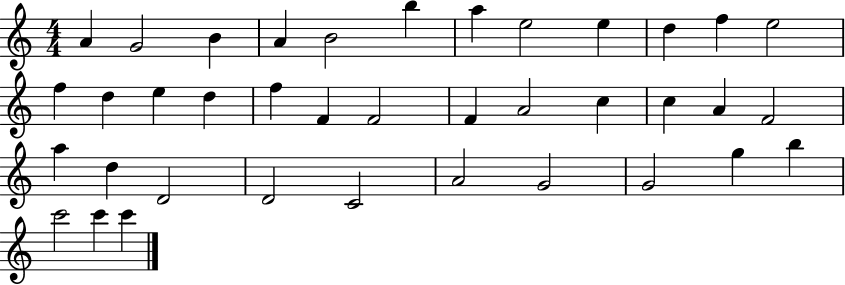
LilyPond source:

{
  \clef treble
  \numericTimeSignature
  \time 4/4
  \key c \major
  a'4 g'2 b'4 | a'4 b'2 b''4 | a''4 e''2 e''4 | d''4 f''4 e''2 | \break f''4 d''4 e''4 d''4 | f''4 f'4 f'2 | f'4 a'2 c''4 | c''4 a'4 f'2 | \break a''4 d''4 d'2 | d'2 c'2 | a'2 g'2 | g'2 g''4 b''4 | \break c'''2 c'''4 c'''4 | \bar "|."
}